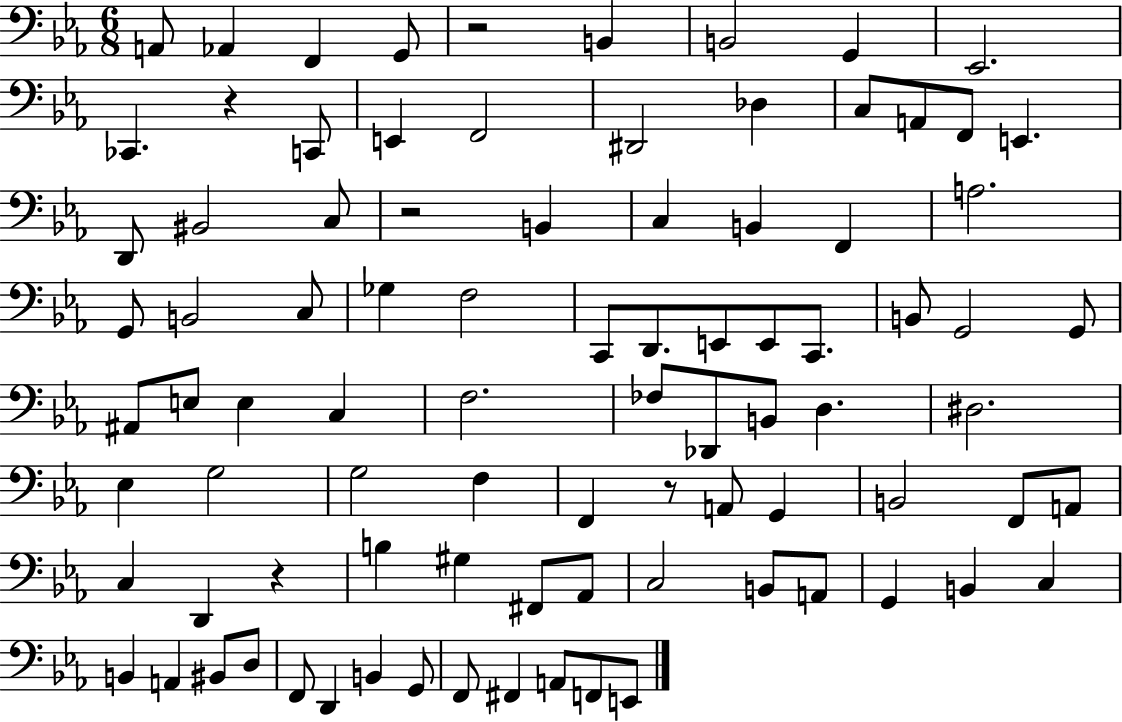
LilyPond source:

{
  \clef bass
  \numericTimeSignature
  \time 6/8
  \key ees \major
  a,8 aes,4 f,4 g,8 | r2 b,4 | b,2 g,4 | ees,2. | \break ces,4. r4 c,8 | e,4 f,2 | dis,2 des4 | c8 a,8 f,8 e,4. | \break d,8 bis,2 c8 | r2 b,4 | c4 b,4 f,4 | a2. | \break g,8 b,2 c8 | ges4 f2 | c,8 d,8. e,8 e,8 c,8. | b,8 g,2 g,8 | \break ais,8 e8 e4 c4 | f2. | fes8 des,8 b,8 d4. | dis2. | \break ees4 g2 | g2 f4 | f,4 r8 a,8 g,4 | b,2 f,8 a,8 | \break c4 d,4 r4 | b4 gis4 fis,8 aes,8 | c2 b,8 a,8 | g,4 b,4 c4 | \break b,4 a,4 bis,8 d8 | f,8 d,4 b,4 g,8 | f,8 fis,4 a,8 f,8 e,8 | \bar "|."
}